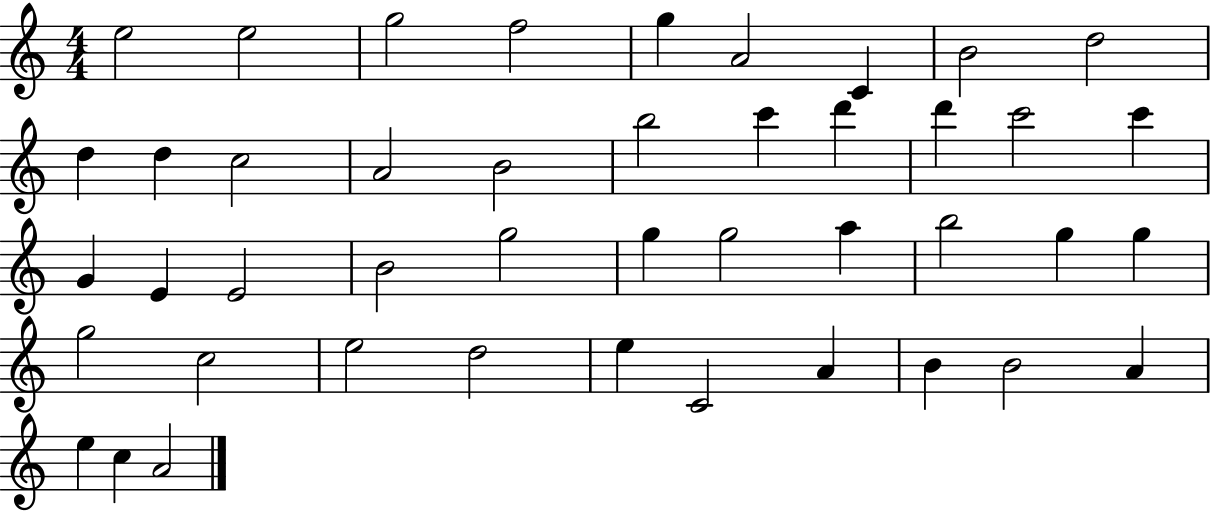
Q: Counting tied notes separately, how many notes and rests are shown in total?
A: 44